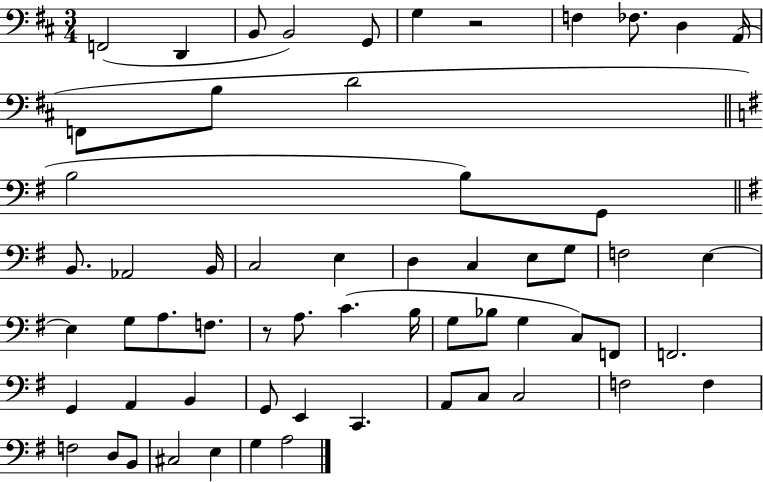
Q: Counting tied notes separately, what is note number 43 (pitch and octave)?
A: B2